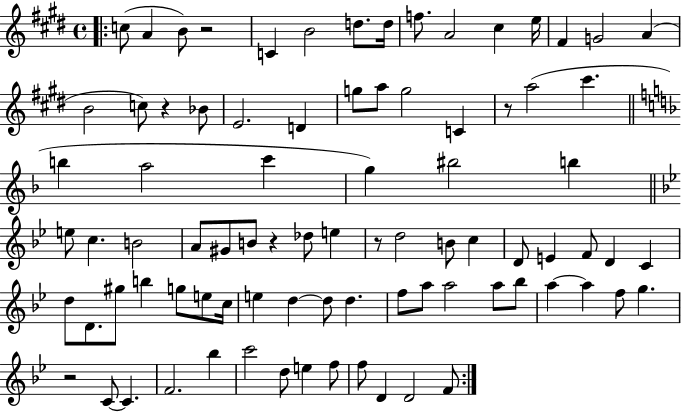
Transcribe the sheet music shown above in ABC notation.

X:1
T:
M:C
L:1/8
K:E
|: (=c A2 B) z4 | =C2 B4 =d3/2 =d/2 | =f3/2 A4 c2 e/2 | F2 =G4 (A2 |
B4 =c) z2 _B | E6 =D2 | =g a =g4 =C2 | z (a4 c'3 ||
K:Dm
=b2 a4 c'2 | g2) ^b4 =b2 ||
K:Bb
=e c3 =B4 | A ^G =B z2 _d =e2 | z d4 =B c2 | D =E2 F D2 C2 |
d D3/2 ^g =b2 =g =e c/2 | =e2 d2- d d3 | f a a4 a b | a2- a2 f g3 |
z4 C- C3 | F6 b2 | c'4 d =e2 f | f D2 D4 F :|